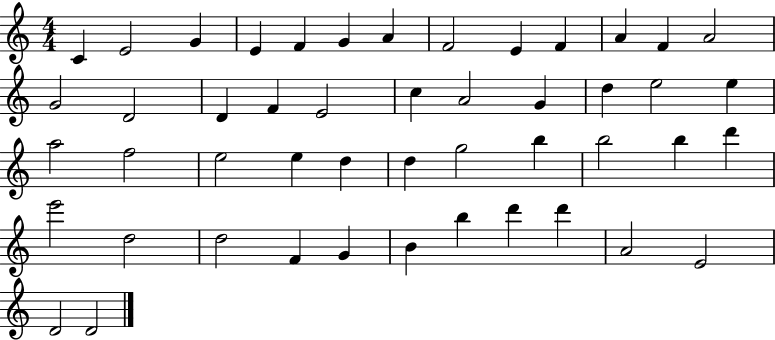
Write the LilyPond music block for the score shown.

{
  \clef treble
  \numericTimeSignature
  \time 4/4
  \key c \major
  c'4 e'2 g'4 | e'4 f'4 g'4 a'4 | f'2 e'4 f'4 | a'4 f'4 a'2 | \break g'2 d'2 | d'4 f'4 e'2 | c''4 a'2 g'4 | d''4 e''2 e''4 | \break a''2 f''2 | e''2 e''4 d''4 | d''4 g''2 b''4 | b''2 b''4 d'''4 | \break e'''2 d''2 | d''2 f'4 g'4 | b'4 b''4 d'''4 d'''4 | a'2 e'2 | \break d'2 d'2 | \bar "|."
}